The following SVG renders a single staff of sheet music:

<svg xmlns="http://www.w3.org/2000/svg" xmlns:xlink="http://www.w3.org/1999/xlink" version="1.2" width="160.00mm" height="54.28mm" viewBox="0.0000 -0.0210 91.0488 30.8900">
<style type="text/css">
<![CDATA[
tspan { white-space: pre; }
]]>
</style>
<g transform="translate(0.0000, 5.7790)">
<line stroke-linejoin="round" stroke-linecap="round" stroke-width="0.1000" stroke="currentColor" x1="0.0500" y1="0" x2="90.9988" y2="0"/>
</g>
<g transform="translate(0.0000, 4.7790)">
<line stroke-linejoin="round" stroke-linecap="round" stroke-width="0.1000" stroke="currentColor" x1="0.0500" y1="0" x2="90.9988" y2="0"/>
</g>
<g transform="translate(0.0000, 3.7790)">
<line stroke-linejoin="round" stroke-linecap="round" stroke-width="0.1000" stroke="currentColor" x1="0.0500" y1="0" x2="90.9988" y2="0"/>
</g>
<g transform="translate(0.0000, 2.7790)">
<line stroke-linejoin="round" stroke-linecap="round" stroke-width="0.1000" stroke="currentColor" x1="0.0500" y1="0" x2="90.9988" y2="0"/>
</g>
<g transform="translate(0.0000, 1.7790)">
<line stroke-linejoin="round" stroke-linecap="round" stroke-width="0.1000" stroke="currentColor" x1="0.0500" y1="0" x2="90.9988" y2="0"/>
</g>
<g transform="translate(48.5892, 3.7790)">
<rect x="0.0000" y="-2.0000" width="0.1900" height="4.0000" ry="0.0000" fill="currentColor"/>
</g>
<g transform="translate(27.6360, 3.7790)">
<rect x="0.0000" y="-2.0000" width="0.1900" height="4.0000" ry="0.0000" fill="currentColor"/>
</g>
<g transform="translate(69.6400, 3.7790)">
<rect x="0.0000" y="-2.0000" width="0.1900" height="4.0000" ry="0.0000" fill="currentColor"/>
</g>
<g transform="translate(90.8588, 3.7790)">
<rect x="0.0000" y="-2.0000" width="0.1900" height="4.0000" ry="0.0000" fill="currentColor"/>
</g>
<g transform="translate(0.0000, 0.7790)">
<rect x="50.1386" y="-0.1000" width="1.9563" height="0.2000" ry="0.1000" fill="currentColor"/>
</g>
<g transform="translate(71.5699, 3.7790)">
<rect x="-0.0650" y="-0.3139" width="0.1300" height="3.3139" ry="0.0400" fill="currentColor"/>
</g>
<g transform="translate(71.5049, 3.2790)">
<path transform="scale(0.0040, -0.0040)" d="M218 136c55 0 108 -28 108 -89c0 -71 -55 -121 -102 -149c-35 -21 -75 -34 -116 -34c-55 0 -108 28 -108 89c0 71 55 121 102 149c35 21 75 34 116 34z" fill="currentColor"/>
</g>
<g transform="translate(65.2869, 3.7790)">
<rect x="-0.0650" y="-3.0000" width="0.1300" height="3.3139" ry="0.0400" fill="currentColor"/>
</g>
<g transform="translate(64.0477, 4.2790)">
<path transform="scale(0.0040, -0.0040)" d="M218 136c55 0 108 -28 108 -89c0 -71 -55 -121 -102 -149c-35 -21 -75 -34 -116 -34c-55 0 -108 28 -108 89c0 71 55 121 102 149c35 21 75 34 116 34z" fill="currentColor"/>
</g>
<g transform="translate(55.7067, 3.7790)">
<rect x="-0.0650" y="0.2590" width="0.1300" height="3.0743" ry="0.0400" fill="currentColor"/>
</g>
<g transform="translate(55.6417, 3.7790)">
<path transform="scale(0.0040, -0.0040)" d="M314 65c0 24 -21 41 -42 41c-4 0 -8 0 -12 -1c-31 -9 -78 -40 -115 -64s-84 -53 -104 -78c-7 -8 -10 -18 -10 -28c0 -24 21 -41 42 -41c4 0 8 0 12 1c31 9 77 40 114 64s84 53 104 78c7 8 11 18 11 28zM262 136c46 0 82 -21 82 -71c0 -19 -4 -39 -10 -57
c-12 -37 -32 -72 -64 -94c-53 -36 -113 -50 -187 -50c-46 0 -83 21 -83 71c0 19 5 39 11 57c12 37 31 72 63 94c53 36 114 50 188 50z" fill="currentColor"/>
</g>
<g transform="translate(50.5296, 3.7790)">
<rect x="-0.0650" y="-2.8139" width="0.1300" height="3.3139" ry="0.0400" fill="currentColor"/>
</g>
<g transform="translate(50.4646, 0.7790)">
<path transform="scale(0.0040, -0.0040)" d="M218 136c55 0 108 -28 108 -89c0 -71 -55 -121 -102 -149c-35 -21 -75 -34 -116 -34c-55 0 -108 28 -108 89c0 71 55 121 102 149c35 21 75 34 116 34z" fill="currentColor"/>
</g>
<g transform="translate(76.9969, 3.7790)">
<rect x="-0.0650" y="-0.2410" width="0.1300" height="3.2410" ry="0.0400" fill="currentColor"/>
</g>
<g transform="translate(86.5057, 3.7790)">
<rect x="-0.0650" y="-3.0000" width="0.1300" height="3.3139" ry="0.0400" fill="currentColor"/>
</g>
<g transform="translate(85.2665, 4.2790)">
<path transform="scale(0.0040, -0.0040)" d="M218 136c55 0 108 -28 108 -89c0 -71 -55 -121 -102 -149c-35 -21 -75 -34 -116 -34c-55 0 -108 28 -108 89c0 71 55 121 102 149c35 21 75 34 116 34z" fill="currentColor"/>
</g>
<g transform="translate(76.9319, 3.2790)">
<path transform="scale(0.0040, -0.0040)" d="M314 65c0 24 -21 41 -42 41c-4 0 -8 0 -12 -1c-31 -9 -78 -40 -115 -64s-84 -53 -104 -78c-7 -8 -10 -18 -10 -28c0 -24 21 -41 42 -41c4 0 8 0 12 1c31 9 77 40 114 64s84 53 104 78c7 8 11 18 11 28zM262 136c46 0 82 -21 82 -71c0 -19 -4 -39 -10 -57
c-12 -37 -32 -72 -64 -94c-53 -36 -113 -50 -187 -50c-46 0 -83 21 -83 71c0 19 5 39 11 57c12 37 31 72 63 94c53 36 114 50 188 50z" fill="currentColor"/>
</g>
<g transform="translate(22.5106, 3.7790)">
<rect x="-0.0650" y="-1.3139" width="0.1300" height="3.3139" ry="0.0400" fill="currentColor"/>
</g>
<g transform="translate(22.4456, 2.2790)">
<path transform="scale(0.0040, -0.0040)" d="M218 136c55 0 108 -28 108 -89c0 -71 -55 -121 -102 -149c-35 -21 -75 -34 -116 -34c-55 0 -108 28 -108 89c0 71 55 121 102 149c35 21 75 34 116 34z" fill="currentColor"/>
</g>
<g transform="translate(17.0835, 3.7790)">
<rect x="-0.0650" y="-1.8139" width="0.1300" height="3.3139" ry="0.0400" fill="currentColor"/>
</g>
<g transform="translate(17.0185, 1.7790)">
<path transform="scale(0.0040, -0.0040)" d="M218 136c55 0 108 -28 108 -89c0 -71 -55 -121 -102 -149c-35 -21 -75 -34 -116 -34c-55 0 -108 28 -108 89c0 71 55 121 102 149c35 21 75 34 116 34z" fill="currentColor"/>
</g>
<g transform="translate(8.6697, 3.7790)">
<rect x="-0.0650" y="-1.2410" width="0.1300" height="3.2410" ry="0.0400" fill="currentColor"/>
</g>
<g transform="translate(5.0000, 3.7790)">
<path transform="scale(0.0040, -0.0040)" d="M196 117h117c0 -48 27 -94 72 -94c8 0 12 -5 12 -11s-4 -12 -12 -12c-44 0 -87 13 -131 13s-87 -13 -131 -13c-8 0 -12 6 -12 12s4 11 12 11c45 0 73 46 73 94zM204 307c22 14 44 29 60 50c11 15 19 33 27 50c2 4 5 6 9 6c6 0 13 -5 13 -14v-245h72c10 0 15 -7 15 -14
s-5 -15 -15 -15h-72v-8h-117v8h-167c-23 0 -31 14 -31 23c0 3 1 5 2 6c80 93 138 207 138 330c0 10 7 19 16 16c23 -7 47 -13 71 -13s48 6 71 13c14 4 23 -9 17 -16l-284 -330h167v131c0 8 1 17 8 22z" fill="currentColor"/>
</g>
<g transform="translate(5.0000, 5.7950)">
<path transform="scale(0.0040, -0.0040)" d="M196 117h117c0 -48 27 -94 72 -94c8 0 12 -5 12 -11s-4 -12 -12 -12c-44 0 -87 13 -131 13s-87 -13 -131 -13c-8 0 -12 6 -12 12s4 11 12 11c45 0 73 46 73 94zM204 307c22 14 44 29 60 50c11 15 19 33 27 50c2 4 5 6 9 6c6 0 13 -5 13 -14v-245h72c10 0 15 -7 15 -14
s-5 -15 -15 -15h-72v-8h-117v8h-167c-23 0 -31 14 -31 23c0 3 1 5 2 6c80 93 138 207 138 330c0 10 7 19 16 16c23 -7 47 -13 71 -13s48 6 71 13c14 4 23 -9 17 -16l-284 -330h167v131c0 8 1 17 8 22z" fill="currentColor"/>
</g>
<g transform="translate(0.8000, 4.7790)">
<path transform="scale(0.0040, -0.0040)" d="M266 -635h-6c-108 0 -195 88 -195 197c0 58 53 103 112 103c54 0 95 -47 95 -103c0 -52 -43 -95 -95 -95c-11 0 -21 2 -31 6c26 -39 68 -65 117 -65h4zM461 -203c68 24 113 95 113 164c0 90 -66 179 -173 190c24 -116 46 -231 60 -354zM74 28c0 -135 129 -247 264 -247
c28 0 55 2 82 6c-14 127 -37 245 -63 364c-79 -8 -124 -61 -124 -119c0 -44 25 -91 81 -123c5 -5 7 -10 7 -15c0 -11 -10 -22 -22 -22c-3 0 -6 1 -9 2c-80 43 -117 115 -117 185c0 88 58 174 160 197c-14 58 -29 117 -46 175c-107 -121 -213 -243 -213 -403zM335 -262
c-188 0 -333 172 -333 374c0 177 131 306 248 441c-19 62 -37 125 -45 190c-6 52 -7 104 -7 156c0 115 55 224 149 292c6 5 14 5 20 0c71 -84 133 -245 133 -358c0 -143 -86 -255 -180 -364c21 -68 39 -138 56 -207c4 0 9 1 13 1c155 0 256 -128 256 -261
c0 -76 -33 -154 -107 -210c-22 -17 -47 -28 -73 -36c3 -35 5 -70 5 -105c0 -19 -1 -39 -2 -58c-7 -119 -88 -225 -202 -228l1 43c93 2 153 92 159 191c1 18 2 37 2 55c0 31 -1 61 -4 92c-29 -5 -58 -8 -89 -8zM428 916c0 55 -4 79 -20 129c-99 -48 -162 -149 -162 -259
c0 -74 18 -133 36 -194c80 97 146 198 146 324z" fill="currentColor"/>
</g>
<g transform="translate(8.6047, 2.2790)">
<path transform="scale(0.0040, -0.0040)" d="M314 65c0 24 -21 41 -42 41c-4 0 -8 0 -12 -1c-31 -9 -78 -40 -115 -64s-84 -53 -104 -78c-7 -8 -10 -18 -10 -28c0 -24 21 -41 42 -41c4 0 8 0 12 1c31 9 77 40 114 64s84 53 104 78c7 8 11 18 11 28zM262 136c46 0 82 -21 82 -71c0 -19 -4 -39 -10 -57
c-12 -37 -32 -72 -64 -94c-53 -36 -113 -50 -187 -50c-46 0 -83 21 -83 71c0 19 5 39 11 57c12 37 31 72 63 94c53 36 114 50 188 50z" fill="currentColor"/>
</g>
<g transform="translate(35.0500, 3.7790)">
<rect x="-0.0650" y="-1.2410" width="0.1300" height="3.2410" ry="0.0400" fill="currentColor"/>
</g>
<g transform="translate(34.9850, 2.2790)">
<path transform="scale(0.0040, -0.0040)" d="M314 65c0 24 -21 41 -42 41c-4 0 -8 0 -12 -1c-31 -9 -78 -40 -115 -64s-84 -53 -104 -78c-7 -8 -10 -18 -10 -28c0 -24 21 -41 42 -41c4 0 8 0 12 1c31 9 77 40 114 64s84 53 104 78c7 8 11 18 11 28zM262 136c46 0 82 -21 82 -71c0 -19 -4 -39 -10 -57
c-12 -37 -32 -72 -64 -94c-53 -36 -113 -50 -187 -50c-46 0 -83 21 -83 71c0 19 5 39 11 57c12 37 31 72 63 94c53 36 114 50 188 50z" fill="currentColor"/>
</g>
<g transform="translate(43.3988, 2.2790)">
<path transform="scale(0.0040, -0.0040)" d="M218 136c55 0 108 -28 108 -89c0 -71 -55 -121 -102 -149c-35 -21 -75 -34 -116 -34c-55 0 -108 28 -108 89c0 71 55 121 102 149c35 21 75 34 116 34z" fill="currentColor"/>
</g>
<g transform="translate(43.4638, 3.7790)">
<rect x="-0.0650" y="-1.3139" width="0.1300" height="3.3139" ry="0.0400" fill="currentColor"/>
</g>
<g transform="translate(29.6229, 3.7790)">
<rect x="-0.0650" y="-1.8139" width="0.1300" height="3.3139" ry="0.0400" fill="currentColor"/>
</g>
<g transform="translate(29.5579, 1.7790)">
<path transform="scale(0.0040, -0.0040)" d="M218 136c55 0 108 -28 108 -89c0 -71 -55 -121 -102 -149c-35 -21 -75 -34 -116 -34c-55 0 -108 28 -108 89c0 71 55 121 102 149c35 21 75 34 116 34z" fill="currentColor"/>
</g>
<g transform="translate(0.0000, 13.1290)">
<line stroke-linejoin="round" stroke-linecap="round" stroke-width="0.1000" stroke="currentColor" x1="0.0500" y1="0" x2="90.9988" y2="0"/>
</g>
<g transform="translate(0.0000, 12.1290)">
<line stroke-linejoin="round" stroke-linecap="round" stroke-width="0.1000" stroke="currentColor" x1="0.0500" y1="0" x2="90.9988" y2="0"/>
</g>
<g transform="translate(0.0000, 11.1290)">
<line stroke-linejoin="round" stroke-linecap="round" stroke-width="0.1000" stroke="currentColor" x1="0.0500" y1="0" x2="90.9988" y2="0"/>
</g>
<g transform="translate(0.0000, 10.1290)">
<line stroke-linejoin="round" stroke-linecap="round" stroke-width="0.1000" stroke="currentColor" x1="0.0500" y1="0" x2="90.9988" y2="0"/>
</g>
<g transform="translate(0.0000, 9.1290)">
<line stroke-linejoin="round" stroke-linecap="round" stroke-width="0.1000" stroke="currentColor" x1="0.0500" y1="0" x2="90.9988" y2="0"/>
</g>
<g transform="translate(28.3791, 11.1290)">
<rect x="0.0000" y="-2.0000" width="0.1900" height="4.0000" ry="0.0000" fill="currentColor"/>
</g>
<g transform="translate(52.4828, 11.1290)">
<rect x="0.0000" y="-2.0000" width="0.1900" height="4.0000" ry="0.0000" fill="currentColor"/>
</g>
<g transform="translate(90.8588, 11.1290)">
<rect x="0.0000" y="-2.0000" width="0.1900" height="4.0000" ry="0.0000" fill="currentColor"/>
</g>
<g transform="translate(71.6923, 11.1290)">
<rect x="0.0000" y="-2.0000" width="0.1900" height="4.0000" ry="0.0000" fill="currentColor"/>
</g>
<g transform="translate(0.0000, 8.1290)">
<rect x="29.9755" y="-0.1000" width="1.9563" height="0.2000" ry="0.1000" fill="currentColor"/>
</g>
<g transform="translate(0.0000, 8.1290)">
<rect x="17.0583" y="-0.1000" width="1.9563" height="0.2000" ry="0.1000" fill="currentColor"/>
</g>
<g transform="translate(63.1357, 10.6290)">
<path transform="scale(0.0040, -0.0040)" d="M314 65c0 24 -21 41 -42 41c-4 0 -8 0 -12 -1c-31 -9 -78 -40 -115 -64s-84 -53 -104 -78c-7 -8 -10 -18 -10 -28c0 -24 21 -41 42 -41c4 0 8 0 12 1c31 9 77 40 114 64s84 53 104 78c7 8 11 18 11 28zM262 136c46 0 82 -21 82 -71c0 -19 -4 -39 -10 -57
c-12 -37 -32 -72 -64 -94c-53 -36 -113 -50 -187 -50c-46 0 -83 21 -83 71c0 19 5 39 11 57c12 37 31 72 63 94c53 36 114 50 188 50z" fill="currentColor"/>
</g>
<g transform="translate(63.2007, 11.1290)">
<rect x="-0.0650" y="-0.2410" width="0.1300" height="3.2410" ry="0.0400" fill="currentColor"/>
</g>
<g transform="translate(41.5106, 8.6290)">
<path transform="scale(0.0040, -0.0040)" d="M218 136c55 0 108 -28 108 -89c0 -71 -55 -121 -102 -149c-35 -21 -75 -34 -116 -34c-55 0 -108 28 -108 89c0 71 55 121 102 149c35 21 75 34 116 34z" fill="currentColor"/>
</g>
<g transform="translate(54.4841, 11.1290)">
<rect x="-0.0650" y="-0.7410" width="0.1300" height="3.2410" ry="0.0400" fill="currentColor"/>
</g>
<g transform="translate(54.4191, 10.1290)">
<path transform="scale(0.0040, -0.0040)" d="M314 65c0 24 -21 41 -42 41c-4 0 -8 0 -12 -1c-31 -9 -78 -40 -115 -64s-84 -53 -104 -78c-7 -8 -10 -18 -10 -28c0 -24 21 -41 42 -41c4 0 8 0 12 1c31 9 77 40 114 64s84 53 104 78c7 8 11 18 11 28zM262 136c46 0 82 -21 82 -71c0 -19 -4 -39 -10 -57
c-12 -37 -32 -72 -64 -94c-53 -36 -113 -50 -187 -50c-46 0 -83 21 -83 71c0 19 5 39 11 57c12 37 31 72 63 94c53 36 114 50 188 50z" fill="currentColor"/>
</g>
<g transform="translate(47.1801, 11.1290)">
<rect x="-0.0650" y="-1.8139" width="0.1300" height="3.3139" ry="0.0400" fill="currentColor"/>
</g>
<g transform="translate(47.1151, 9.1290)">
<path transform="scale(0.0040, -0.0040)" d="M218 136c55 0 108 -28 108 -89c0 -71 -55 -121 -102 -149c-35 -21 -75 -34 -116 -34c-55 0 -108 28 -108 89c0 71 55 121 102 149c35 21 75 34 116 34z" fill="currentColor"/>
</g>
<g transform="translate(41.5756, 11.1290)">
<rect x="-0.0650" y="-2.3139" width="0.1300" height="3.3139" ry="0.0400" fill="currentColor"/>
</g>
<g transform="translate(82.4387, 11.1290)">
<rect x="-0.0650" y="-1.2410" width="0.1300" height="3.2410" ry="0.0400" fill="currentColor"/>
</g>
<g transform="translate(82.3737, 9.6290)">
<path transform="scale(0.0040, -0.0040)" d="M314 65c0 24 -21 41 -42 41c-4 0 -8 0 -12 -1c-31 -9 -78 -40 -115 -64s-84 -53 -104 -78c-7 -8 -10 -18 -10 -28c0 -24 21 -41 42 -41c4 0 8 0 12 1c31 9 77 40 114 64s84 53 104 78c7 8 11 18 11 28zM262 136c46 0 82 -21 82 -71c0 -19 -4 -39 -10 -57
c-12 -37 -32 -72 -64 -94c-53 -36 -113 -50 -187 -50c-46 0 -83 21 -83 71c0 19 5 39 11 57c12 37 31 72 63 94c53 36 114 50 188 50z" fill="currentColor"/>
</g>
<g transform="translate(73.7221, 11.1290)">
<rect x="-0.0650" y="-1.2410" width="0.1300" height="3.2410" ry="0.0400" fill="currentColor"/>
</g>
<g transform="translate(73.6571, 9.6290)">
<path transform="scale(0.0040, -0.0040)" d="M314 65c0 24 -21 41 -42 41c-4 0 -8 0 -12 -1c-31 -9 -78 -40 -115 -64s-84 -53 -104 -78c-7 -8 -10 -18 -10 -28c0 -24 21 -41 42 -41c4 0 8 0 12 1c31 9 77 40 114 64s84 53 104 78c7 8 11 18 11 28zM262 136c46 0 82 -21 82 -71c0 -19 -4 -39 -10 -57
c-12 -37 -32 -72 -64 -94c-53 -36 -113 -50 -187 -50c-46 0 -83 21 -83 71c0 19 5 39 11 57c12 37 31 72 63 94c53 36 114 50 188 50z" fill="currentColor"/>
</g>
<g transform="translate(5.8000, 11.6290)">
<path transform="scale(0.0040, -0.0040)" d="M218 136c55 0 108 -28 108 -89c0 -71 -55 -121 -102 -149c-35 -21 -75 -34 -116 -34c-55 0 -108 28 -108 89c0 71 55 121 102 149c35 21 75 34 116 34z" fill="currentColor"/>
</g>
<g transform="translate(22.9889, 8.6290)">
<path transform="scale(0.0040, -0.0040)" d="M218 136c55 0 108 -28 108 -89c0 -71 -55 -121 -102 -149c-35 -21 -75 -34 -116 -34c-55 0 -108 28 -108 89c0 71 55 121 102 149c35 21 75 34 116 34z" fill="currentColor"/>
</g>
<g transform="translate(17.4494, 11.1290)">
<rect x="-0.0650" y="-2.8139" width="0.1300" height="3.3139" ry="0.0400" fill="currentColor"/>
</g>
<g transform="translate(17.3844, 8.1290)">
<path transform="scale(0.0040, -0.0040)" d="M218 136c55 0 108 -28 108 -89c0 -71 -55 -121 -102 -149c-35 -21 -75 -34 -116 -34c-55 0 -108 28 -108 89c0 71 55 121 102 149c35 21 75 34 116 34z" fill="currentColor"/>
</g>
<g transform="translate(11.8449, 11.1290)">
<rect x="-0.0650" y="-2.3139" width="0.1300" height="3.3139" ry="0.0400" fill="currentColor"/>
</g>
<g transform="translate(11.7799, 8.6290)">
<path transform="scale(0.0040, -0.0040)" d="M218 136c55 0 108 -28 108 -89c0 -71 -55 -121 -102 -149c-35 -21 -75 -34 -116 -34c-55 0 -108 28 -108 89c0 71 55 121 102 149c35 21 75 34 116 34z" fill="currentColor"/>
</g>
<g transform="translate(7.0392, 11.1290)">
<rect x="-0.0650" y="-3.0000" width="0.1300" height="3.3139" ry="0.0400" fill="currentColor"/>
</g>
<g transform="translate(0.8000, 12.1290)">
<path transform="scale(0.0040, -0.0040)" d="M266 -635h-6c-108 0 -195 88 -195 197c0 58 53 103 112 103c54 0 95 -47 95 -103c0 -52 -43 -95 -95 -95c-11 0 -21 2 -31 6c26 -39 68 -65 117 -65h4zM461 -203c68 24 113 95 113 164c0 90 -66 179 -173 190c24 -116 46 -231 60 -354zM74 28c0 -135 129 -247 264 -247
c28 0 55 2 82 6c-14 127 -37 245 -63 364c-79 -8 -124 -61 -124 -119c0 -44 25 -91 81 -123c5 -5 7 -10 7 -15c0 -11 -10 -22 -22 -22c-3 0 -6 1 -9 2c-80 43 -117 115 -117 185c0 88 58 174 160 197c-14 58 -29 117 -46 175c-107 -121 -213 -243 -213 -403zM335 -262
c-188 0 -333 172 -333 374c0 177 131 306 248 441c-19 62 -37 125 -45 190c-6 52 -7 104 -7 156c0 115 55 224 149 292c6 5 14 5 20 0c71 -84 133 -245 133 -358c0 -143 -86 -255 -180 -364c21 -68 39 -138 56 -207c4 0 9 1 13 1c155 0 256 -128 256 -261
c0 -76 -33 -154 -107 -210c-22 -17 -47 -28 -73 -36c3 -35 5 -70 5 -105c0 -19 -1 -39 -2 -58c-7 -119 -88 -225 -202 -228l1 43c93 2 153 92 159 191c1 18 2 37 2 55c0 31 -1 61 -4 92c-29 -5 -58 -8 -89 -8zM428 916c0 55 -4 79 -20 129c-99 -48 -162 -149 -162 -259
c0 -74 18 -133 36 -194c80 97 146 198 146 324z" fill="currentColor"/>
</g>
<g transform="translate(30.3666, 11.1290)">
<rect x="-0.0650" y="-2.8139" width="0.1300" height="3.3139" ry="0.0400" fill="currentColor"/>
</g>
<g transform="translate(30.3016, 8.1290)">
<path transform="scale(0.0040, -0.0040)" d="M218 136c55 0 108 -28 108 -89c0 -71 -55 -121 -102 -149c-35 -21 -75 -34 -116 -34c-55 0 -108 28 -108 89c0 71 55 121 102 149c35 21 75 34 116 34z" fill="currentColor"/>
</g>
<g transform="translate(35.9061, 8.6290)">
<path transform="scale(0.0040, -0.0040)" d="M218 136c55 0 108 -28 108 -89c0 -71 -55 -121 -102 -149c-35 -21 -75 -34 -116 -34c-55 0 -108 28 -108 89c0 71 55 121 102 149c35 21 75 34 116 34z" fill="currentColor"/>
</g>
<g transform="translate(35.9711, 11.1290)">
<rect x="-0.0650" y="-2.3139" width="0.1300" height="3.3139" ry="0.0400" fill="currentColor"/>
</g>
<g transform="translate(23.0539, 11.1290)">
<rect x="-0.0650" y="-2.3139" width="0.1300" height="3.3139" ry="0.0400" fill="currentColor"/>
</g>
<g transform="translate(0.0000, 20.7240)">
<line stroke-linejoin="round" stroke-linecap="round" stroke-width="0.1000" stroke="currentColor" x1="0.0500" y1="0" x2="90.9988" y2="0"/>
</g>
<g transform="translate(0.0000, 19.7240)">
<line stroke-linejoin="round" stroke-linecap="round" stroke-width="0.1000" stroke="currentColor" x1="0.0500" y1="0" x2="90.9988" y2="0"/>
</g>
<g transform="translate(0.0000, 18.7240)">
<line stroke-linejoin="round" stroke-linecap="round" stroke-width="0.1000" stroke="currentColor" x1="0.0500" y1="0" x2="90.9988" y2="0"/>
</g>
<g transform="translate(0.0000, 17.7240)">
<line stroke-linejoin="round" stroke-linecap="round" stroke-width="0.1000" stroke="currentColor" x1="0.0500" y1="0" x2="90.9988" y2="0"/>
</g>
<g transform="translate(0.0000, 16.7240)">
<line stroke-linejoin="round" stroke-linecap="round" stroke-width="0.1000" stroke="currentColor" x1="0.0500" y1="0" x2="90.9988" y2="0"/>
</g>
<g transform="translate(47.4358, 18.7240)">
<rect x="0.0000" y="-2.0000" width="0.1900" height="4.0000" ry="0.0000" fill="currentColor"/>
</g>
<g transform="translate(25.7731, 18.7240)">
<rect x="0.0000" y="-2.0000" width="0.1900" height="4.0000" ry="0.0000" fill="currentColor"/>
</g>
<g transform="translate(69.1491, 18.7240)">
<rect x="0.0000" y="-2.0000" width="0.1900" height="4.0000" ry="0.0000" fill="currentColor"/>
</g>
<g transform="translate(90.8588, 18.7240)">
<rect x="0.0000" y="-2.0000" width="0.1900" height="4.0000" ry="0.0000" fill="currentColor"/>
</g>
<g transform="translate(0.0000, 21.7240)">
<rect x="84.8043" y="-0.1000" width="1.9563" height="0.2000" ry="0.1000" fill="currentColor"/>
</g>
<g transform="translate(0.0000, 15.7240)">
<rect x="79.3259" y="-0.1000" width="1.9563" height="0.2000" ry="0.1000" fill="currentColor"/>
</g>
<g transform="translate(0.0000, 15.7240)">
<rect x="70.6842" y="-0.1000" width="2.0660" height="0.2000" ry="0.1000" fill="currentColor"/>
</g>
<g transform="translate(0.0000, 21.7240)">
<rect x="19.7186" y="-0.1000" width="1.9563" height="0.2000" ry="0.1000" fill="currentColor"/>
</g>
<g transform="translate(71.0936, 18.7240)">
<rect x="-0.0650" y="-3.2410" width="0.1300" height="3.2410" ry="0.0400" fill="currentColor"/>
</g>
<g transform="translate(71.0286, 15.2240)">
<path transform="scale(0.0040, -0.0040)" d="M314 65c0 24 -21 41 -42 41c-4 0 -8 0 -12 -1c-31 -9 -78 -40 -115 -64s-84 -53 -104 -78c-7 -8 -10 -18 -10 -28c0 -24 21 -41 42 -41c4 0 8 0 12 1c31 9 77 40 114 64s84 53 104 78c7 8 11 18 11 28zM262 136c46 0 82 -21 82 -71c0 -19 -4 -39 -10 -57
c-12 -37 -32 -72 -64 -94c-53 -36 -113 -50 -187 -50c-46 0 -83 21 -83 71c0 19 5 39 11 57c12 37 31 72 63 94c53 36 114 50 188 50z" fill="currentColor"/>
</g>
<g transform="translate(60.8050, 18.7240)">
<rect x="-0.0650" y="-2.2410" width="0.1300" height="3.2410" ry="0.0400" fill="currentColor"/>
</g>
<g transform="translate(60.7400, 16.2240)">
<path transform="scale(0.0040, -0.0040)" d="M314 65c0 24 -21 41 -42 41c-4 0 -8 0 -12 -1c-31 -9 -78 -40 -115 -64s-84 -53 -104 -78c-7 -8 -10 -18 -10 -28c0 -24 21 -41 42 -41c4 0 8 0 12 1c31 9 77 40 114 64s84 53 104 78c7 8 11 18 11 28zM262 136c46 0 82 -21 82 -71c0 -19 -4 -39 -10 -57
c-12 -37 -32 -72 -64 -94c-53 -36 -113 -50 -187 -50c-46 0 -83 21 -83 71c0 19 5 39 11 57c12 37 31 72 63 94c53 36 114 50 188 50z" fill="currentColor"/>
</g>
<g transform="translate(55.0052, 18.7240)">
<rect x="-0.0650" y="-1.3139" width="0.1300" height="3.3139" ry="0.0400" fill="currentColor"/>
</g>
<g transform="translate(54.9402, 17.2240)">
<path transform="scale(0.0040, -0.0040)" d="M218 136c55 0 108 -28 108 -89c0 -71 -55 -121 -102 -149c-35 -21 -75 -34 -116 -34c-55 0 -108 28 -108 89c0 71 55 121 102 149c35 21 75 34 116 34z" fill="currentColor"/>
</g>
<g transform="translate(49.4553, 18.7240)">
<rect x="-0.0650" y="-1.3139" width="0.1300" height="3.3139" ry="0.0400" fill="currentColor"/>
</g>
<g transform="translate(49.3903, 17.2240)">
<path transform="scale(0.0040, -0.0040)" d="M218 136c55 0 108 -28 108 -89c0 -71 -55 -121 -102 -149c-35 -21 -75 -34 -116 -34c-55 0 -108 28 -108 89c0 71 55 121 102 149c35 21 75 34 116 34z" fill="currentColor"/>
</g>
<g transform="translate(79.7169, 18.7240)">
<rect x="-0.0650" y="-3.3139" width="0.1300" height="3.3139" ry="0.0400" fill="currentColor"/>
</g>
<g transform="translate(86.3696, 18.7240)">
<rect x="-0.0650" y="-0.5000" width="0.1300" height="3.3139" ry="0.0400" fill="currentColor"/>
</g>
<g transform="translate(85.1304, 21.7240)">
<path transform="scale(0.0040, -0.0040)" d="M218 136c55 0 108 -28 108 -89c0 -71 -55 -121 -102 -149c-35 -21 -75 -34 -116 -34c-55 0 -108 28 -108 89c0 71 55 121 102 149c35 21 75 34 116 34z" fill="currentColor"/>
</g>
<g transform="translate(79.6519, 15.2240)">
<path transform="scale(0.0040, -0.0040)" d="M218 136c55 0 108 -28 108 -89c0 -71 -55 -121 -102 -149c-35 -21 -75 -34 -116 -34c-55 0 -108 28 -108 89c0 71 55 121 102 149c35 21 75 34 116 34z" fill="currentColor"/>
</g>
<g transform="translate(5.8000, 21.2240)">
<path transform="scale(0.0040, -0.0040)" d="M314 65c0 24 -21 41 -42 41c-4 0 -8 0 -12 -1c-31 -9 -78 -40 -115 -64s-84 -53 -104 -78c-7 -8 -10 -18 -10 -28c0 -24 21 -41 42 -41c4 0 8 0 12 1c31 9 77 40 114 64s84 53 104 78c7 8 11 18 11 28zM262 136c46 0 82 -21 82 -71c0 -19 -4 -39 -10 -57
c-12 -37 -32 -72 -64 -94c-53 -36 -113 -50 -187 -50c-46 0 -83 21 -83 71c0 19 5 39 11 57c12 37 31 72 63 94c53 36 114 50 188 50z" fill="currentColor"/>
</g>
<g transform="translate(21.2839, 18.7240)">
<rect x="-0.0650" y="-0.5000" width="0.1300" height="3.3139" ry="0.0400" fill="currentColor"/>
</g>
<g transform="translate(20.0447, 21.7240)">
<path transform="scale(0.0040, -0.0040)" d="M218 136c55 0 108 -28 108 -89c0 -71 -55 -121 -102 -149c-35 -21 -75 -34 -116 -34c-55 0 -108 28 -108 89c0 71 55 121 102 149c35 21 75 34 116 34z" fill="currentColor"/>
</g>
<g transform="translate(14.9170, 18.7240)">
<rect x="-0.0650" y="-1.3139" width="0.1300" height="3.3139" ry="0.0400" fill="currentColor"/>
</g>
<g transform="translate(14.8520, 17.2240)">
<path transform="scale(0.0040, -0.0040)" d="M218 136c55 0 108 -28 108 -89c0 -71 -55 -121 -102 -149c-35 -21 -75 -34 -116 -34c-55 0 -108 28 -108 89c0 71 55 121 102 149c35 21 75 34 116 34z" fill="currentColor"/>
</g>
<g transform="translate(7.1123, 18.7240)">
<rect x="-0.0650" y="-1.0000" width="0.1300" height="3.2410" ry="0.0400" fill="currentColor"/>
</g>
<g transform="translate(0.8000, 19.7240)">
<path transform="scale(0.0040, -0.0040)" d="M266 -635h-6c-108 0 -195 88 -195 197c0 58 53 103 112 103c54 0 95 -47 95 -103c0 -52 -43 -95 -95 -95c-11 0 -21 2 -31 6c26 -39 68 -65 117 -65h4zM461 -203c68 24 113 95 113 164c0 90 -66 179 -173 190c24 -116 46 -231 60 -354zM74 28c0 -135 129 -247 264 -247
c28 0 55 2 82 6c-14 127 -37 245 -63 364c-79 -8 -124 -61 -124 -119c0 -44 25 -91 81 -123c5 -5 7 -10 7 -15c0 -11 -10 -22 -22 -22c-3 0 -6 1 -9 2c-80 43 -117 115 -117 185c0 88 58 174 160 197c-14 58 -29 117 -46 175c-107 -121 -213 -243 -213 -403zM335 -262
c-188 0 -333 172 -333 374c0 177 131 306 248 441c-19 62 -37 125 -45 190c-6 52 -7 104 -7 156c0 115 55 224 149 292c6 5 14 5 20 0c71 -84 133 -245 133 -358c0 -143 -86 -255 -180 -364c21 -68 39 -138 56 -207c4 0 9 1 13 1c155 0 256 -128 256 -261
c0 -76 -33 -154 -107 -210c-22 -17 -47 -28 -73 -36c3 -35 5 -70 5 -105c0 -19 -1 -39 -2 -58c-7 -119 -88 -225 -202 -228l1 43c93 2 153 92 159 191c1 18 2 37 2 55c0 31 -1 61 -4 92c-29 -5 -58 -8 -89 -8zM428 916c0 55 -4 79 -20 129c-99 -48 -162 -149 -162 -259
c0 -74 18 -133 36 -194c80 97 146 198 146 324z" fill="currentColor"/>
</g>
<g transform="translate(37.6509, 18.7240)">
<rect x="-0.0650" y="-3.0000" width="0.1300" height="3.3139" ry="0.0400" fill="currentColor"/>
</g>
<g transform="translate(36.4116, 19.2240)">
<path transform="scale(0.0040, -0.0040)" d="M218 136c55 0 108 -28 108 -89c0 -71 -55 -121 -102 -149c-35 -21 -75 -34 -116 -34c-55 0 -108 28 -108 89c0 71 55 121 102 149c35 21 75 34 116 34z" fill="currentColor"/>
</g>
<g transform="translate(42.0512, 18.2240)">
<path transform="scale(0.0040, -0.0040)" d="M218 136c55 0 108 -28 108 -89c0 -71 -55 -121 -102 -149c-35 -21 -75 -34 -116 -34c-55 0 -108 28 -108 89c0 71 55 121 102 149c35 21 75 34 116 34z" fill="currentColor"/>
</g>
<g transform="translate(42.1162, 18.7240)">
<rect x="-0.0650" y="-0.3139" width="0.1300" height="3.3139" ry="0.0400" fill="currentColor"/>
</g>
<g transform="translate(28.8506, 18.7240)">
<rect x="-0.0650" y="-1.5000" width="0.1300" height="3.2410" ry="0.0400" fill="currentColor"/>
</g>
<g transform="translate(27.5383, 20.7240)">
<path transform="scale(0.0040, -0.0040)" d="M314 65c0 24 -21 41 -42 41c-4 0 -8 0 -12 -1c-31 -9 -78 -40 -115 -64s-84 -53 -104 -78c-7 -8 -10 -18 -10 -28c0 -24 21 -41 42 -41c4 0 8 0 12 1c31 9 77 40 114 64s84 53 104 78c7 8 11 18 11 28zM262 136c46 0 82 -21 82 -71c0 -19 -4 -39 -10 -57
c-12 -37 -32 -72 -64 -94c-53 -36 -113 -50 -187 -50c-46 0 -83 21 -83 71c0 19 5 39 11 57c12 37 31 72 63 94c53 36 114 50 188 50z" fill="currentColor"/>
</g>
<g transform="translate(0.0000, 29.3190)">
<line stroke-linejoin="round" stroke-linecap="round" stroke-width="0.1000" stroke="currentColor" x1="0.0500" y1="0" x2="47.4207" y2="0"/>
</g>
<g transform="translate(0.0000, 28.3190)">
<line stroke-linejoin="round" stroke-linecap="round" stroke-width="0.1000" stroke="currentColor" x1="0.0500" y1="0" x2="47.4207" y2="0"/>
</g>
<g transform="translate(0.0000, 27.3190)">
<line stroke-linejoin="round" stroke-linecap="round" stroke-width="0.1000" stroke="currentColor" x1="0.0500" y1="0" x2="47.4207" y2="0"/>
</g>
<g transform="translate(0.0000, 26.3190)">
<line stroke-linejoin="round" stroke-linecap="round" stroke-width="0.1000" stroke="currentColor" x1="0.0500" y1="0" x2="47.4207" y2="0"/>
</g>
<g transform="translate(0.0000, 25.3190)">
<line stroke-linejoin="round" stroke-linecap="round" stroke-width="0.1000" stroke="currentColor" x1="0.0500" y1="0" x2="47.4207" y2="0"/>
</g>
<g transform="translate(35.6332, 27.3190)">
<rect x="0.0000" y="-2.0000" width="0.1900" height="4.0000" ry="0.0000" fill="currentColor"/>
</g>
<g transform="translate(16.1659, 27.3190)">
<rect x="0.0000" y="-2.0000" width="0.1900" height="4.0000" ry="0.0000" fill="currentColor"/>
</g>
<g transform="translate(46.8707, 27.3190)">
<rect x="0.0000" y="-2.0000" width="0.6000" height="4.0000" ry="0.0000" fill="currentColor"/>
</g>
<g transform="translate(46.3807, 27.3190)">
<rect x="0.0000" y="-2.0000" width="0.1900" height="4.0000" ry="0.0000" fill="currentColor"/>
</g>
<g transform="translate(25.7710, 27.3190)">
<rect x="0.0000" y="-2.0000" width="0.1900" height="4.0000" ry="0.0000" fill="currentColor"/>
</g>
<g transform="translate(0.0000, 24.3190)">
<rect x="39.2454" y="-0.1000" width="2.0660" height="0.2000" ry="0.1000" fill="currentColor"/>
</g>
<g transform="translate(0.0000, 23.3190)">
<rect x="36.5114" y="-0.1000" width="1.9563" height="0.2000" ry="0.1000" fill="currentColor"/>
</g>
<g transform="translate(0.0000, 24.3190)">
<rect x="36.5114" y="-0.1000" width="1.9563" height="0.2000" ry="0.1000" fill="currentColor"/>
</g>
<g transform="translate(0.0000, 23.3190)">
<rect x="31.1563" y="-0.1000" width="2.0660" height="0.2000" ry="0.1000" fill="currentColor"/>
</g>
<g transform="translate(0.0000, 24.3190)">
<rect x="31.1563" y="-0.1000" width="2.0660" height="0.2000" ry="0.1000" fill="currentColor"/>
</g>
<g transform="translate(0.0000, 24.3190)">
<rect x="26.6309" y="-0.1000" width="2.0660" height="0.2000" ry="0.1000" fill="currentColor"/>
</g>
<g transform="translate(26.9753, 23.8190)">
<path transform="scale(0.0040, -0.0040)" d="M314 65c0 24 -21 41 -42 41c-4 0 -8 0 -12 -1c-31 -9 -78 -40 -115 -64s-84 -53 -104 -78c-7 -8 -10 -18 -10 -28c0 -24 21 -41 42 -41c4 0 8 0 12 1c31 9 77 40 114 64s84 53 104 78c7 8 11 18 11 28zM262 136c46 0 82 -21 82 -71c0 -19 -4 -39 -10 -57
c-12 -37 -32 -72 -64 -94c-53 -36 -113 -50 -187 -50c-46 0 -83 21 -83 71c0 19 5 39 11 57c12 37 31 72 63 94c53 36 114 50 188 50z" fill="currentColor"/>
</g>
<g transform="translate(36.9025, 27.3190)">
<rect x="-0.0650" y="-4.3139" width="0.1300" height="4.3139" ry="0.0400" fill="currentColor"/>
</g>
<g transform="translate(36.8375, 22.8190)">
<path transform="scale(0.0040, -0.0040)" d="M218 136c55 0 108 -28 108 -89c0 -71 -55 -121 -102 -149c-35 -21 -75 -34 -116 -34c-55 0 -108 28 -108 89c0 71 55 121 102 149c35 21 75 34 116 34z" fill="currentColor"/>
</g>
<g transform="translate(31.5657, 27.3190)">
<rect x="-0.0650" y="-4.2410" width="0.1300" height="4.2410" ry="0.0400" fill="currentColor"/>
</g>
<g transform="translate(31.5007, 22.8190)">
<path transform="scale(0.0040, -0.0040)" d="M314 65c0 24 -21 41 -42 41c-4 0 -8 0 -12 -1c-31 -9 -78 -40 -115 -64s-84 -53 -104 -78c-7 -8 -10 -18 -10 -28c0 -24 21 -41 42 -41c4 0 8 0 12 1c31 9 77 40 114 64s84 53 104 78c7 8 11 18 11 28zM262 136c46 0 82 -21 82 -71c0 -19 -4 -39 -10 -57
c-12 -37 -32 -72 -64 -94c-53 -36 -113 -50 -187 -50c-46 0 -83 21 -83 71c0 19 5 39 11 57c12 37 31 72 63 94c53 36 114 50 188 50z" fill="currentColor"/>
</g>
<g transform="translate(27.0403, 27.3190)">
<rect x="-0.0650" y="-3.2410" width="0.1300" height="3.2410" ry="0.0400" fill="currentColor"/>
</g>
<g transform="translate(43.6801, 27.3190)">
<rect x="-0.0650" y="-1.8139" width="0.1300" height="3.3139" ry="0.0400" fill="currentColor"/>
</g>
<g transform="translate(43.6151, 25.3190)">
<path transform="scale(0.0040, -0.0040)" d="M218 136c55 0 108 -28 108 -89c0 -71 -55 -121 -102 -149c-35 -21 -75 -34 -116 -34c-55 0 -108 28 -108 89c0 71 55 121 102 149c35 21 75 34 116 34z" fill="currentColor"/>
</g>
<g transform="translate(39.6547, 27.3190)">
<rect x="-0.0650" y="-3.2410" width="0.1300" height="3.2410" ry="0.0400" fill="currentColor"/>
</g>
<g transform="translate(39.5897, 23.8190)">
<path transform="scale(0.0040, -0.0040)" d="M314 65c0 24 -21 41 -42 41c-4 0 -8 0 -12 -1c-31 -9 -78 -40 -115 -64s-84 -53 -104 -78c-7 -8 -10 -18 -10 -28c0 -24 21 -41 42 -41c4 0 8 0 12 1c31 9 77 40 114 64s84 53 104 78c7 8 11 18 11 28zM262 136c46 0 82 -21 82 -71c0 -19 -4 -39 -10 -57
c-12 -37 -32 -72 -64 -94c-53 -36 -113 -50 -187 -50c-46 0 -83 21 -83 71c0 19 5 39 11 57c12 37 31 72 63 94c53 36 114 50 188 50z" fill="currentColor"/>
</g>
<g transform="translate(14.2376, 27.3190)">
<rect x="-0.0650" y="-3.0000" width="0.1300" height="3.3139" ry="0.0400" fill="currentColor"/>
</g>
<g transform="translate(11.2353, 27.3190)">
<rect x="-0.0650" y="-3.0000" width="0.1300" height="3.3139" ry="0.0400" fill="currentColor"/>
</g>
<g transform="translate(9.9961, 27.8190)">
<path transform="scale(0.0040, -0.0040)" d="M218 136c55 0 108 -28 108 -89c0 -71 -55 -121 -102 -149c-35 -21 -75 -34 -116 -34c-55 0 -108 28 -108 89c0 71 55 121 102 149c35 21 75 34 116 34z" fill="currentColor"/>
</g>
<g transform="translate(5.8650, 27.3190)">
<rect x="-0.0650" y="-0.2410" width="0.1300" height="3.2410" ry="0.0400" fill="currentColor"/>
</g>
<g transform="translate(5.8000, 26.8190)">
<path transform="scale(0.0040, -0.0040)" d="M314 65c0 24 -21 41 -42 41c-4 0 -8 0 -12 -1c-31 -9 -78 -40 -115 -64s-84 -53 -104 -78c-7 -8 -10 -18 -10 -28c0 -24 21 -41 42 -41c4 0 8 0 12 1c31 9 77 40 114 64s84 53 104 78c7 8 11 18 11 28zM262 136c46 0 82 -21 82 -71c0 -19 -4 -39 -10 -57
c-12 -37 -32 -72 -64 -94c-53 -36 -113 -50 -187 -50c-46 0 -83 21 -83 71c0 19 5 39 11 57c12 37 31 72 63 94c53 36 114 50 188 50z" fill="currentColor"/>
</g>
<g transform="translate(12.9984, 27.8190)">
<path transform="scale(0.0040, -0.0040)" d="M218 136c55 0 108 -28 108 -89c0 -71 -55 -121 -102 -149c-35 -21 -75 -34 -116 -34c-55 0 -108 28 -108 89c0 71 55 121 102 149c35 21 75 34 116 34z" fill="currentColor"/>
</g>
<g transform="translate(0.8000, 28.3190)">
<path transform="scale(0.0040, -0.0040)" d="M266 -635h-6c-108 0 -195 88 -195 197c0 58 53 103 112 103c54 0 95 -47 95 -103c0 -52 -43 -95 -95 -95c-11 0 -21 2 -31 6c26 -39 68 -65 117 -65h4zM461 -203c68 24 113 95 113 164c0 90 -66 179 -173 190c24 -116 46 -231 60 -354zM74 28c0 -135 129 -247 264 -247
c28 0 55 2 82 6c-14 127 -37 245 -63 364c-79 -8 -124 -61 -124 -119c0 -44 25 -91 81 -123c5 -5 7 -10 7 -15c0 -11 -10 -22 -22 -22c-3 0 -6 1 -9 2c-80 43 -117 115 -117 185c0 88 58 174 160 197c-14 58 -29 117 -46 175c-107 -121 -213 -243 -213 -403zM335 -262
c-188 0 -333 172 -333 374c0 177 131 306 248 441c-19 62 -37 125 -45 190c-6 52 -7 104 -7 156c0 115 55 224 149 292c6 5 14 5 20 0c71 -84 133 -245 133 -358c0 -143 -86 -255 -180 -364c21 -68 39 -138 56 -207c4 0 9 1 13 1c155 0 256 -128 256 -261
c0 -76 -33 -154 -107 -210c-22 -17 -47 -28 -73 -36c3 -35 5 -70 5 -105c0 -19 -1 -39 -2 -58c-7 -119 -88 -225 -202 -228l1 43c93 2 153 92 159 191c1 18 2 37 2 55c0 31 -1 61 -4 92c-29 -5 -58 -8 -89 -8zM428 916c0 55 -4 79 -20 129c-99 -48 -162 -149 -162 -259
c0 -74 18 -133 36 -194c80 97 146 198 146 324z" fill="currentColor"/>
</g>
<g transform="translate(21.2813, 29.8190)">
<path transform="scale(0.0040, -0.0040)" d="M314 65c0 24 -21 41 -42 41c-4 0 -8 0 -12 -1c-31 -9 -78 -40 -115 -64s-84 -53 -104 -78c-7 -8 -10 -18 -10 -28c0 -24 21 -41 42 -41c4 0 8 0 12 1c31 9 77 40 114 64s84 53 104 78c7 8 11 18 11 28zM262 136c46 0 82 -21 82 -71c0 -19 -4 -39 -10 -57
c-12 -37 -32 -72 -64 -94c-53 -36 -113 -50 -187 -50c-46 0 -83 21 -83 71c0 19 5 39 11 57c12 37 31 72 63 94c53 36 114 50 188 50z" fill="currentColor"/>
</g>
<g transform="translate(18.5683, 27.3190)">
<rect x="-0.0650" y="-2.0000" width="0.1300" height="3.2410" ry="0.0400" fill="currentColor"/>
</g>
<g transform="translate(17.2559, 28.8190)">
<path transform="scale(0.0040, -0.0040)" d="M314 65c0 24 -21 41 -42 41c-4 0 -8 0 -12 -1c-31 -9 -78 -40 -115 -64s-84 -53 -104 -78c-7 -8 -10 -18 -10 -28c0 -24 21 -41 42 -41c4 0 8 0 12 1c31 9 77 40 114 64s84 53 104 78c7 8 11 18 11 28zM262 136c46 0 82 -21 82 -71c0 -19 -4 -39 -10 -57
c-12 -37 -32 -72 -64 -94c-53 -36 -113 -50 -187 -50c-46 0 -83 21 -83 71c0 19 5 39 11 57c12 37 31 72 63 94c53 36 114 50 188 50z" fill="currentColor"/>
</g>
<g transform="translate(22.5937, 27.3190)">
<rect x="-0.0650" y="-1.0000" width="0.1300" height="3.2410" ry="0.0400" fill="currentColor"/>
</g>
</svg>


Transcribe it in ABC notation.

X:1
T:
M:4/4
L:1/8
K:C
e4 f2 e2 | f2 e4 e2 | a2 B4 A2 | c2 c4 A2 |
A2 g2 a2 g2 | a2 g2 g2 f2 | d4 c4 | e4 e4 |
D4 e2 C2 | E4 A2 c2 | e2 e2 g4 | b4 b2 C2 |
c4 A2 A2 | F4 D4 | b4 d'4 | d'2 b4 f2 |]